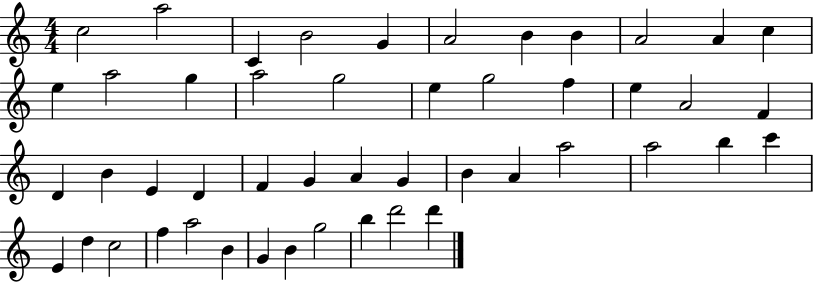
{
  \clef treble
  \numericTimeSignature
  \time 4/4
  \key c \major
  c''2 a''2 | c'4 b'2 g'4 | a'2 b'4 b'4 | a'2 a'4 c''4 | \break e''4 a''2 g''4 | a''2 g''2 | e''4 g''2 f''4 | e''4 a'2 f'4 | \break d'4 b'4 e'4 d'4 | f'4 g'4 a'4 g'4 | b'4 a'4 a''2 | a''2 b''4 c'''4 | \break e'4 d''4 c''2 | f''4 a''2 b'4 | g'4 b'4 g''2 | b''4 d'''2 d'''4 | \break \bar "|."
}